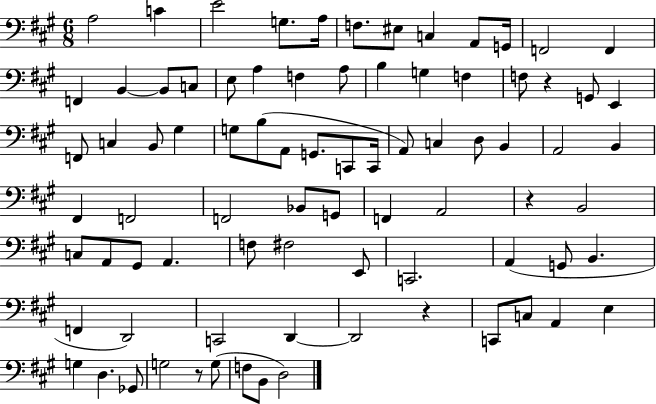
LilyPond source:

{
  \clef bass
  \numericTimeSignature
  \time 6/8
  \key a \major
  a2 c'4 | e'2 g8. a16 | f8. eis8 c4 a,8 g,16 | f,2 f,4 | \break f,4 b,4~ b,8 c8 | e8 a4 f4 a8 | b4 g4 f4 | f8 r4 g,8 e,4 | \break f,8 c4 b,8 gis4 | g8 b8( a,8 g,8. c,8 c,16 | a,8) c4 d8 b,4 | a,2 b,4 | \break fis,4 f,2 | f,2 bes,8 g,8 | f,4 a,2 | r4 b,2 | \break c8 a,8 gis,8 a,4. | f8 fis2 e,8 | c,2. | a,4( g,8 b,4. | \break f,4 d,2) | c,2 d,4~ | d,2 r4 | c,8 c8 a,4 e4 | \break g4 d4. ges,8 | g2 r8 g8( | f8 b,8 d2) | \bar "|."
}